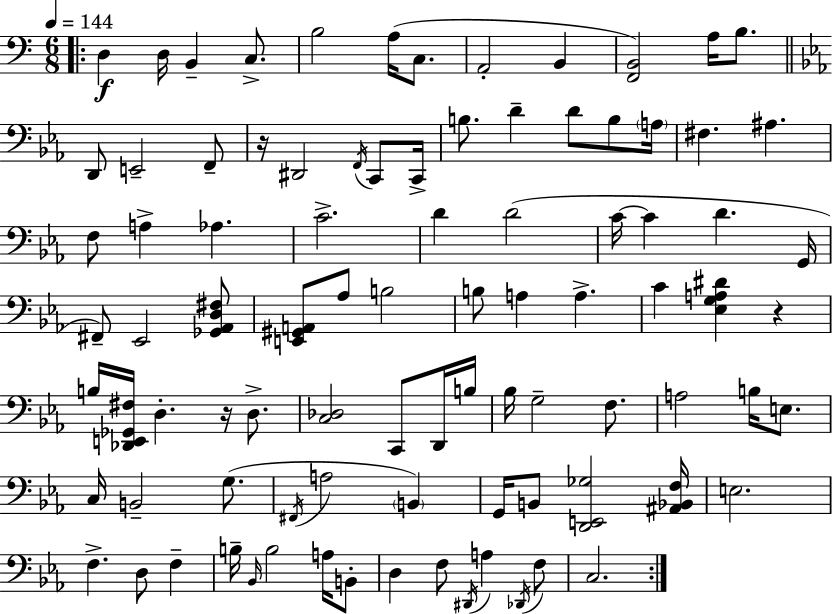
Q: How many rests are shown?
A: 3